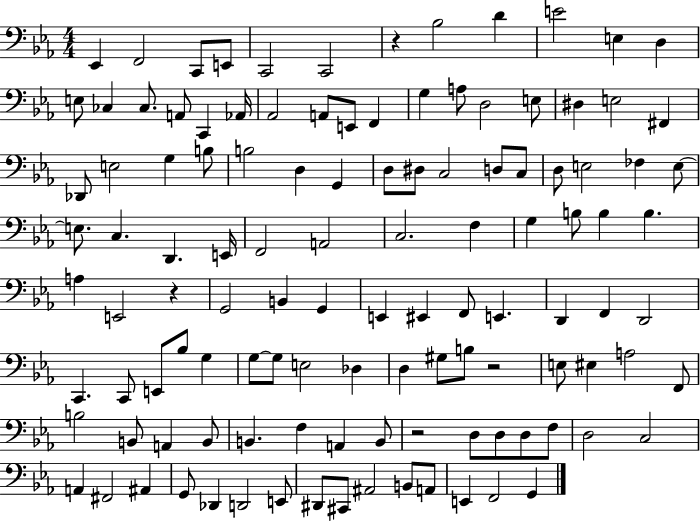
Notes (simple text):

Eb2/q F2/h C2/e E2/e C2/h C2/h R/q Bb3/h D4/q E4/h E3/q D3/q E3/e Cb3/q Cb3/e. A2/e C2/q Ab2/s Ab2/h A2/e E2/e F2/q G3/q A3/e D3/h E3/e D#3/q E3/h F#2/q Db2/e E3/h G3/q B3/e B3/h D3/q G2/q D3/e D#3/e C3/h D3/e C3/e D3/e E3/h Fb3/q E3/e E3/e. C3/q. D2/q. E2/s F2/h A2/h C3/h. F3/q G3/q B3/e B3/q B3/q. A3/q E2/h R/q G2/h B2/q G2/q E2/q E#2/q F2/e E2/q. D2/q F2/q D2/h C2/q. C2/e E2/e Bb3/e G3/q G3/e G3/e E3/h Db3/q D3/q G#3/e B3/e R/h E3/e E#3/q A3/h F2/e B3/h B2/e A2/q B2/e B2/q. F3/q A2/q B2/e R/h D3/e D3/e D3/e F3/e D3/h C3/h A2/q F#2/h A#2/q G2/e Db2/q D2/h E2/e D#2/e C#2/e A#2/h B2/e A2/e E2/q F2/h G2/q